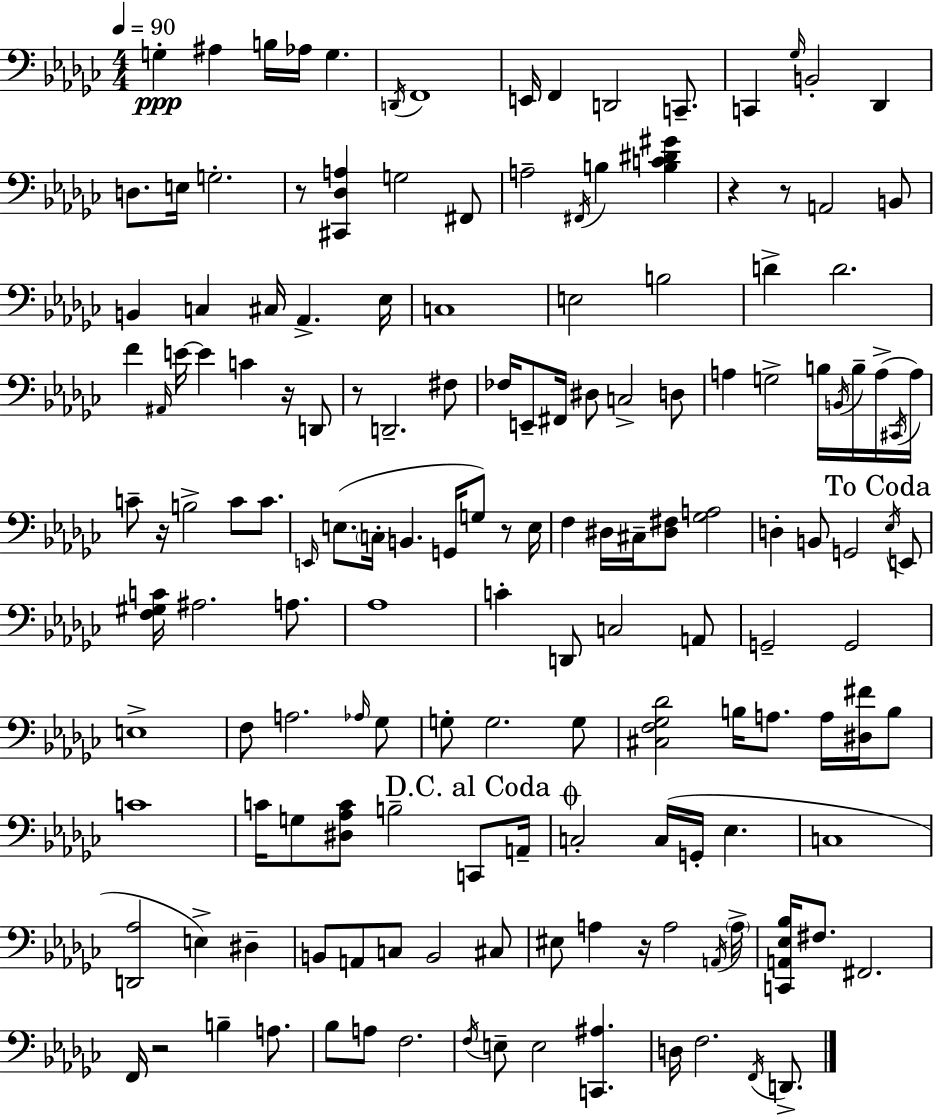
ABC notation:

X:1
T:
M:4/4
L:1/8
Q:1/4=90
K:Ebm clef=bass
!ppp!.=G,2 ^A,2 =B,/2 _A,/2 =G,3 | {/=D,,/2} F,,8 | =E,,/2 F,,2 =D,,4 !tenuto!=C,,3/2 | =C,,2 {G,/2} .=B,,4 D,,2 |
=D,3/2 =E,/2 .=G,6 | z [^C,,D,=A,]2 =G,4 ^F,, | !tenuto!=A,4 {/^F,,/2} =B,2 [=B,=C^D^G]2 | z2 z =A,,4 =B,, |
=B,,2 =C,2 ^C,/2 !accent!A,,3 E,/2 | =C,8 | =E,4 =B,4 | !accent!=D2 =D6 |
F2 {^A,,/2} =E/2- =E2 =C2 z/2 =D,, | z !tenuto!=D,,6 ^F, | _F,/2 !tenuto!=E,, ^F,,/2 ^D, !accent!=C,4 =D, | =A,2 !accent!=G,4 =B,/2 {/=B,,/2} !tenuto!=B,/2 (!accent!=A,/2 {/^C,,/2} =A,/2) |
!tenuto!=C z/2 !accent!=B,4 =C =C3/2 | {=E,,/2} (=E,3/2 .=C,/2 =B,,3 =G,,/2 =G,) z =E,/2 | F,2 ^D,/2 !tenuto!^C,/2 [^D,^F,] [G,=A,]4 | .=D,2 =B,, =G,,4 {/E,/2} =E,, "^To Coda"|
[F,^G,=C]/2 ^A,6 =A,3/2 | A,8 | .=C2 =D,, =C,4 =A,, | !tenuto!=G,,4 =G,,4 |
!accent!=E,8 | F, =A,6 {_A,/2} G, | .=G, =G,6 =G, | [^C,F,G,D]4 =B,/2 =A,3/2 =A,/2 [^D,^F]/2 =B, |
=C8 | =C/2 =G, [^D,A,=C] !tenuto!=B,4 =C,, !tenuto!=A,,/2 "^D.C. al Coda"| !coda!.=C,4 (=C,/2 .=G,,/2 E,3 | =C,8 |
[=D,,A,]4 !accent!=E,2) !tenuto!^D,2 | =B,, =A,, =C, =B,,4 ^C, | ^E, =A,2 z/2 =A,4 {/=A,,/2} !accent!=A,/2 | [=C,,=A,,E,B,]/2 ^F,3/2 ^F,,6 |
F,,/2 z4 !tenuto!=B,2 =A,3/2 | B, =A, F,6 | {/F,/2} !tenuto!=E, =E,4 [=C,,^A,]3 | =D,/2 F,6 {/F,,/2} !accent!=D,,3/2 |]